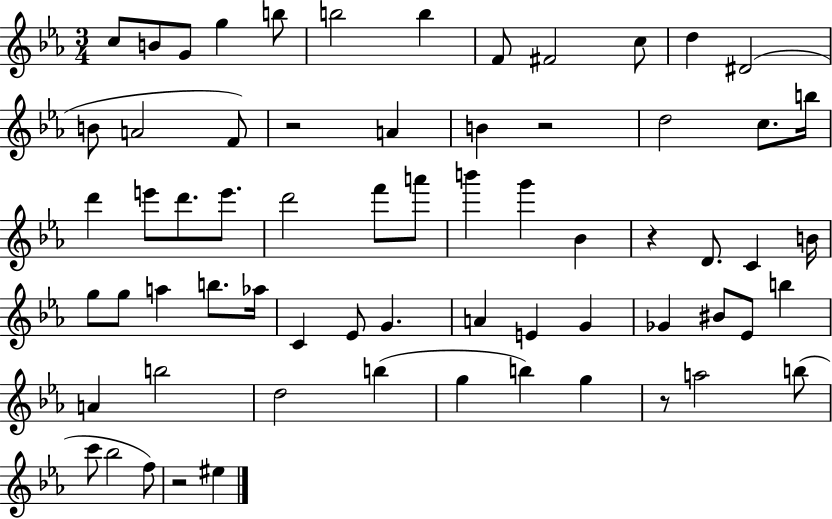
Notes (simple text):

C5/e B4/e G4/e G5/q B5/e B5/h B5/q F4/e F#4/h C5/e D5/q D#4/h B4/e A4/h F4/e R/h A4/q B4/q R/h D5/h C5/e. B5/s D6/q E6/e D6/e. E6/e. D6/h F6/e A6/e B6/q G6/q Bb4/q R/q D4/e. C4/q B4/s G5/e G5/e A5/q B5/e. Ab5/s C4/q Eb4/e G4/q. A4/q E4/q G4/q Gb4/q B#4/e Eb4/e B5/q A4/q B5/h D5/h B5/q G5/q B5/q G5/q R/e A5/h B5/e C6/e Bb5/h F5/e R/h E#5/q